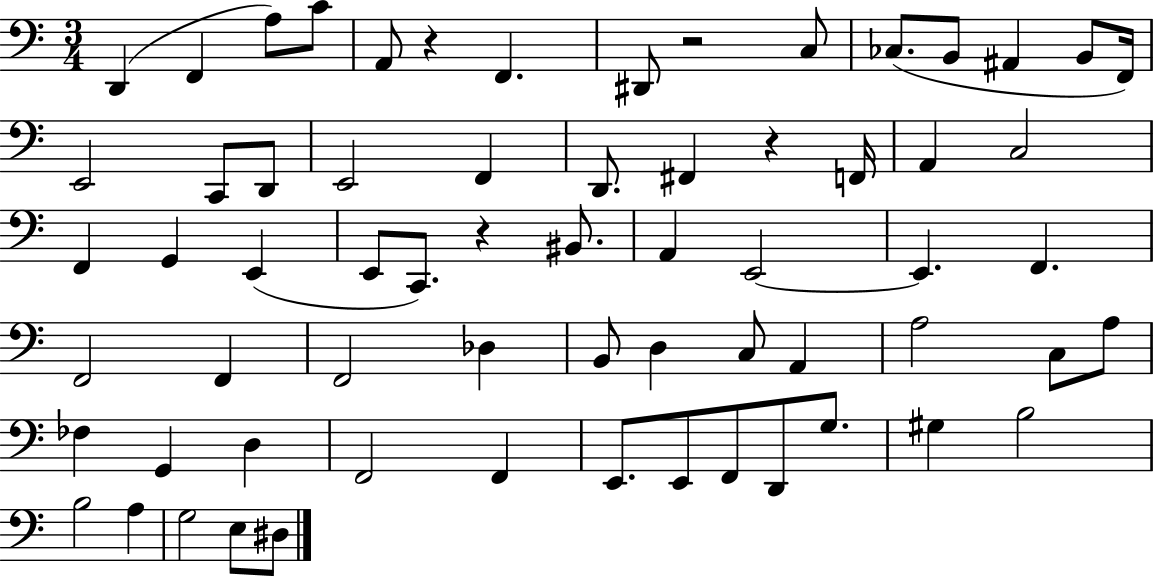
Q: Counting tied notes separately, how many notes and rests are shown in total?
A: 65